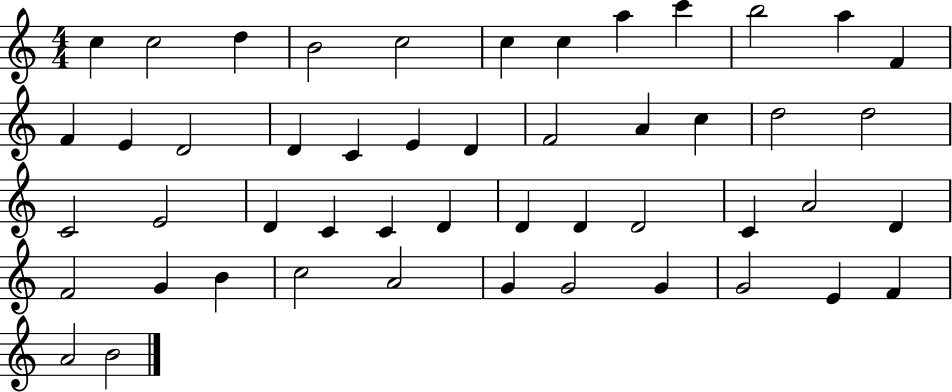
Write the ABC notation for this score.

X:1
T:
M:4/4
L:1/8
K:C
c2 c4 d2 | B4 c4 | c2 c2 a2 c'2 | b4 a2 F2 |
F2 E2 D4 | D2 C2 E2 D2 | F4 A2 c2 | d4 d4 |
C4 E4 | D2 C2 C2 D2 | D2 D2 D4 | C2 A4 D2 |
F4 G2 B2 | c4 A4 | G2 G4 G2 | G4 E2 F2 |
A4 B4 |]